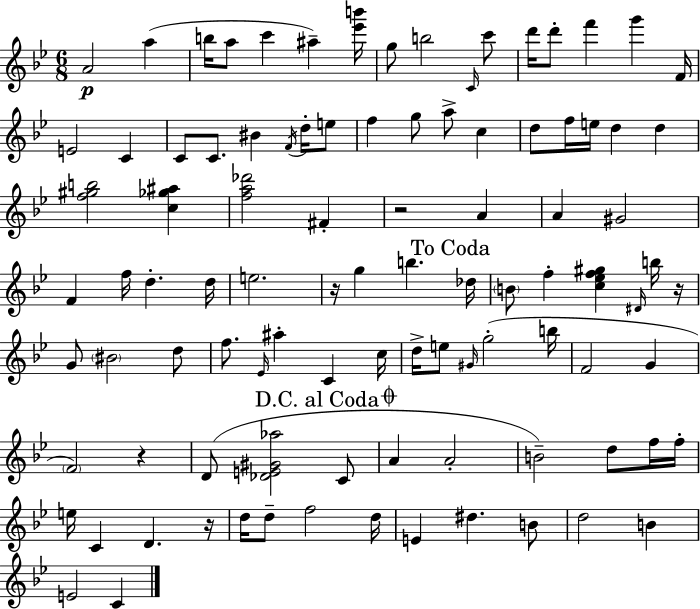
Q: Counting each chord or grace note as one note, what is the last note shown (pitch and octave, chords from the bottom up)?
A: C4